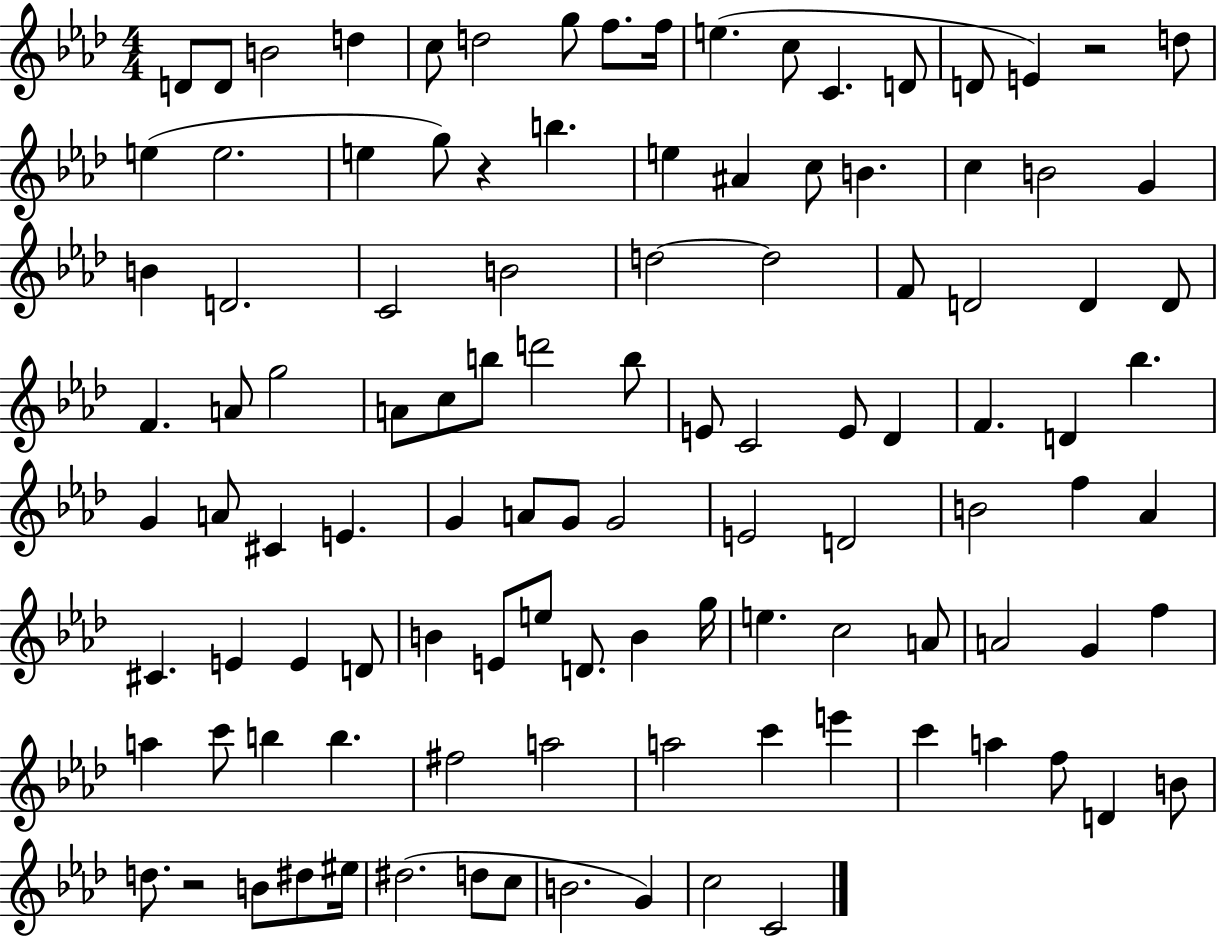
X:1
T:
M:4/4
L:1/8
K:Ab
=D =D =B4 =d2 | c =d4 g f3/2 f/2 | (=e3 c C3 =D | =D =E2) z4 =d |
(=e2 =e6 | =e2 g) z2 =b3 | =e2 ^A2 c =B3 | c2 =B4 G2 |
=B2 =D6 | C4 =B4 | =d4- =d4 | F =D4 =D2 =D |
F3 =A g4 | =A c =b =d'4 =b | =E C4 =E D2 | F3 =D2 b3 |
G2 =A ^C2 =E3 | G2 =A G G4 | =E4 =D4 | =B4 f2 A2 |
^C3 =E2 =E2 =D | =B2 =E =e =D3/2 =B2 g/2 | =e3 c4 =A | =A4 G2 f2 |
=a2 c' =b2 =b3 | ^f4 =a4 | =a4 c'2 =e'2 | c'2 =a2 f =D2 =B |
=d3/2 z4 =B ^d ^e/2 | (^d6 =d c | =B6 G2) | c4 C4 |]